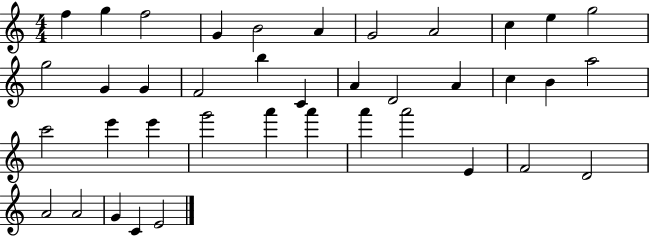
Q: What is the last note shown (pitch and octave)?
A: E4